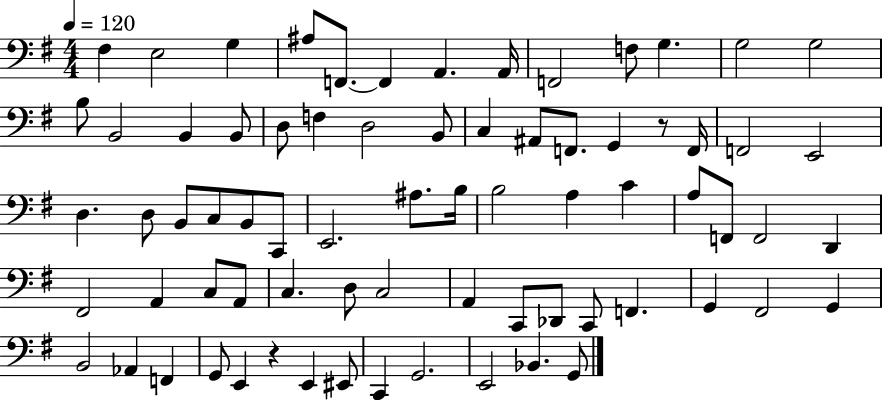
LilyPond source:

{
  \clef bass
  \numericTimeSignature
  \time 4/4
  \key g \major
  \tempo 4 = 120
  fis4 e2 g4 | ais8 f,8.~ f,4 a,4. a,16 | f,2 f8 g4. | g2 g2 | \break b8 b,2 b,4 b,8 | d8 f4 d2 b,8 | c4 ais,8 f,8. g,4 r8 f,16 | f,2 e,2 | \break d4. d8 b,8 c8 b,8 c,8 | e,2. ais8. b16 | b2 a4 c'4 | a8 f,8 f,2 d,4 | \break fis,2 a,4 c8 a,8 | c4. d8 c2 | a,4 c,8 des,8 c,8 f,4. | g,4 fis,2 g,4 | \break b,2 aes,4 f,4 | g,8 e,4 r4 e,4 eis,8 | c,4 g,2. | e,2 bes,4. g,8 | \break \bar "|."
}